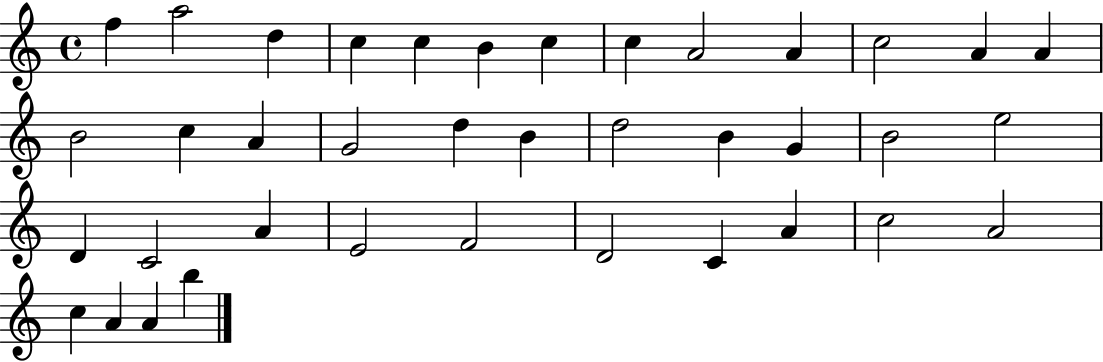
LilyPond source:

{
  \clef treble
  \time 4/4
  \defaultTimeSignature
  \key c \major
  f''4 a''2 d''4 | c''4 c''4 b'4 c''4 | c''4 a'2 a'4 | c''2 a'4 a'4 | \break b'2 c''4 a'4 | g'2 d''4 b'4 | d''2 b'4 g'4 | b'2 e''2 | \break d'4 c'2 a'4 | e'2 f'2 | d'2 c'4 a'4 | c''2 a'2 | \break c''4 a'4 a'4 b''4 | \bar "|."
}